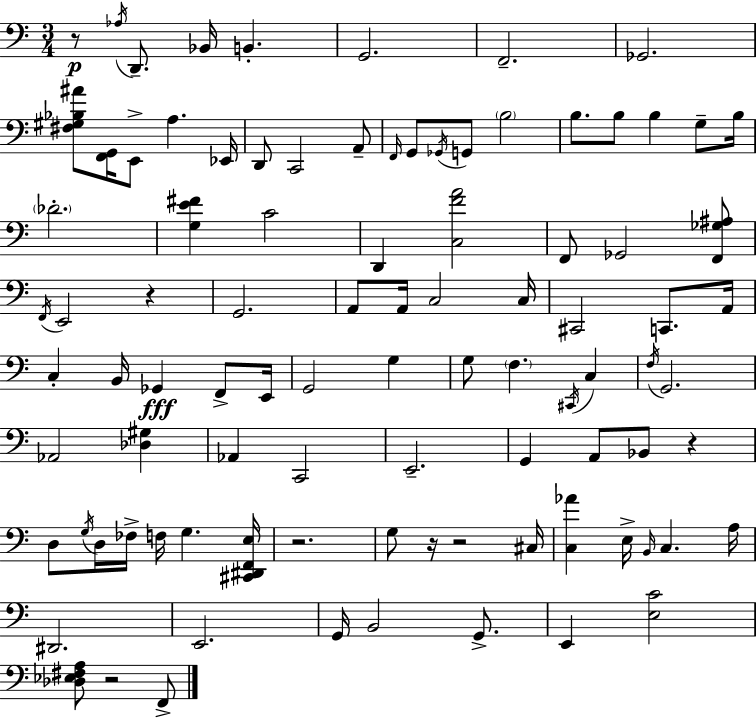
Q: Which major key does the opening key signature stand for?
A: C major